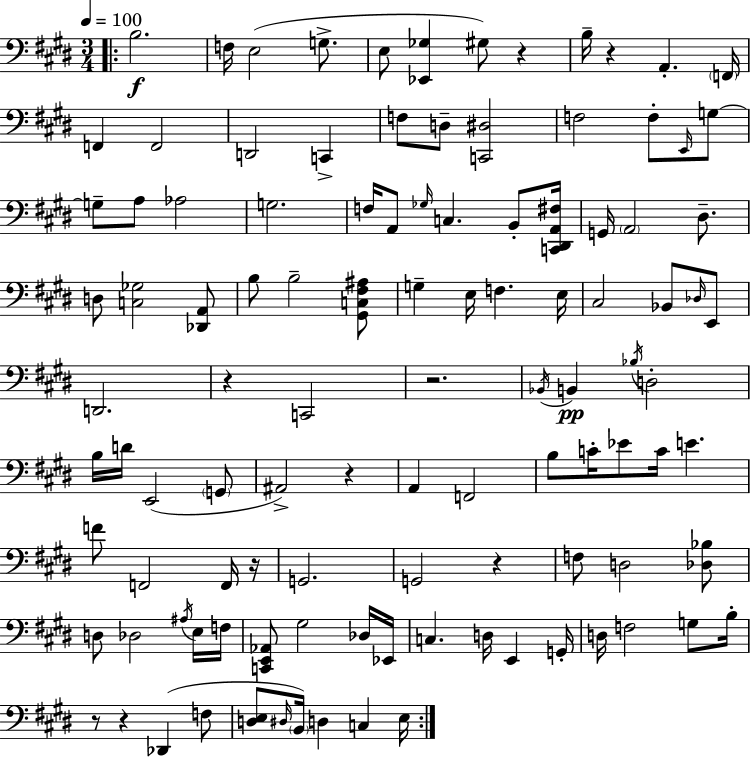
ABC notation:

X:1
T:
M:3/4
L:1/8
Q:1/4=100
K:E clef=bass
|: !f!B,6 | =F,/2 (E,4 !accent!=G,3/2 | E, [_E,,_G,]2 ^G,) z2 | !tenuto!B,/2 z2 .A,,3 =F,,/2 |
=F,,2 =F,,4 | =D,,4 !accent!=C,,2 | =F, !tenuto!=D, [=C,,^D,]4 | =F,4 .=F, {E,,/2} =G,- |
!tenuto!=G, A, _A,4 | =G,6 | =F,/2 A,, {_G,/2} =C,3 .B,, [=C,,D,,A,,^F,]/2 | =G,,/2 A,,4 !tenuto!D,3/2 |
=D, [=C,_G,]4 [_D,,A,,] | B, !tenuto!B,4 [G,,=C,F,^A,] | !tenuto!=G,2 E,/2 =F,3 E,/2 | C,4 _B,, {_D,/2} E,, |
=D,,6 | z2 =C,,4 | z6 | {/_B,,/2} !pp!=B,,2 {/_B,/2} .=D,4 |
B,/2 =D/2 (E,,4 =G,, | !accent!^A,,4) z2 | A,,2 =F,,4 | B, .=C/2 _E =C/2 =E3 |
=F =F,,4 =F,,/2 z/2 | =G,,6 | =G,,4 z2 | =F, =D,4 [_D,_B,] |
=D, _D,4 {/^A,/2} E,/2 =F,/2 | [=C,,E,,_A,,] G,4 _D,/2 _E,,/2 | =C,3 =D,/2 E,,2 .=G,,/2 | =D,/2 =F,4 =G, .B,/2 |
z z2 (_D,,2 =F, | [=D,E,] {^D,/2} B,,/2) =D,2 =C,2 E,/2 :|